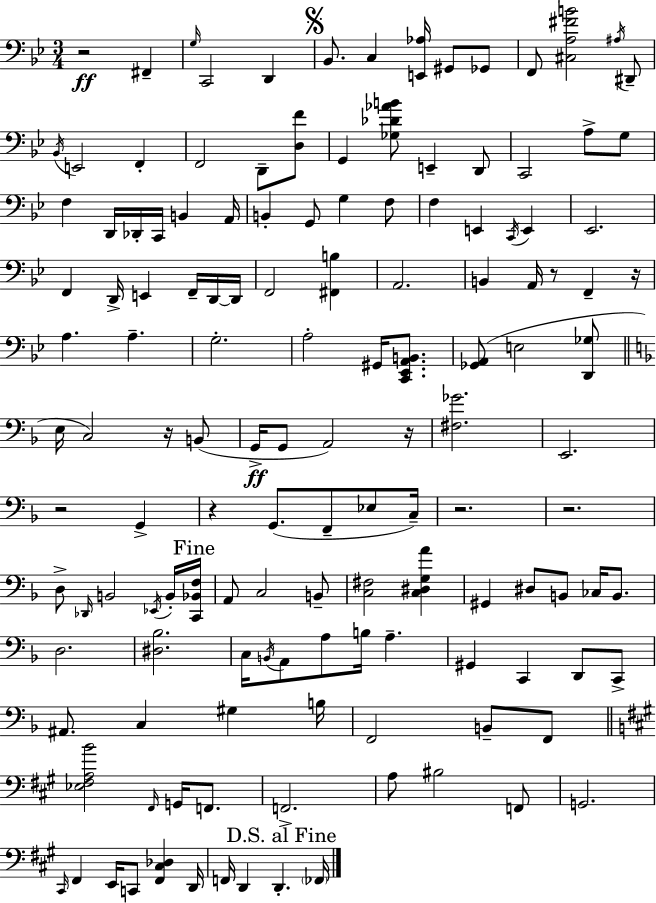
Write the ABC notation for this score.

X:1
T:
M:3/4
L:1/8
K:Bb clef=bass
!ff!z4 !tenuto!^F,,2 | {G,/2} C,,4 D,,2 !segno!| B,,3/2 C,2 [=E,,_A,]/2 ^G,, _G,, | F,, [^C,A,^F=B]4 {/^A,/2} !tenuto!^D,, |
{/B,,/2} =E,,4 .F,,2 | F,,4 !tenuto!D,, [D,F] | G,,2 [_G,_D_A=B] !tenuto!=E,,2 =D,, | C,,4 !accent!A, G, |
F,2 D,,/2 ._D,,/2 C,,/2 =B,,2 A,,/2 | .=B,,2 G,, G,2 F, | F,2 =E,,2 {/C,,/2} =E,,2 | E,,6 |
F,,2 !accent!D,,/2 =E,,2 !tenuto!F,,/2 D,,/2- D,,/2 | F,,4 [^F,,=B,]2 | A,,6 | =B,,2 A,,/2 z !tenuto!F,,2 z/2 |
A,3 !tenuto!A,3 | .G,6 | .A,4 ^G,,/2 [C,,E,,A,,=B,,]3/2 | ([_G,,A,,] =E,4 [D,,_G,] ||
K:F clef=bass
E,/2 C,4) z/2 (=B,, | !ff!!accent!G,,/2 G,, A,,4) z/2 | [^F,_G]6 | E,,6 |
z4 !accent!G,,2 | z2 (G,,3/2 !tenuto!F,, _E, !tenuto!C,/2) | z6 | z6 |
!accent!D, {_D,,/2} =B,,4 {/_E,,/2} .=B,,/2 [C,,_B,,F,]/2 "^Fine"| A,, C,4 !tenuto!=B,, | [C,^F,]4 [C,^D,G,A]2 | ^G,,2 ^D, =B,, _C,/2 =B,,3/2 |
D,6 | [^D,B,]6 | C,/2 {/=B,,/2} A,, A, =B,/2 !tenuto!A,3 | ^G,,2 C,,2 D,, !accent!C,, |
^A,,3/2 C,2 ^G,2 =B,/2 | F,,4 !tenuto!=B,, F,, ||
K:A clef=bass
[_E,F,A,B]4 {F,,/2} =G,,/2 =F,,3/2 | !accent!=F,,6 | A, ^B,4 =F,, | =G,,6 |
{C,,/2} F,,2 E,,/2 =C,, [F,,^C,_D,]2 =D,,/2 | =F,,/2 D,,2 .D,,3 _F,,/2 "^D.S. al Fine"|]